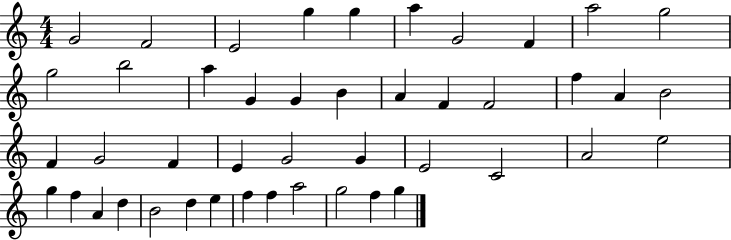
G4/h F4/h E4/h G5/q G5/q A5/q G4/h F4/q A5/h G5/h G5/h B5/h A5/q G4/q G4/q B4/q A4/q F4/q F4/h F5/q A4/q B4/h F4/q G4/h F4/q E4/q G4/h G4/q E4/h C4/h A4/h E5/h G5/q F5/q A4/q D5/q B4/h D5/q E5/q F5/q F5/q A5/h G5/h F5/q G5/q